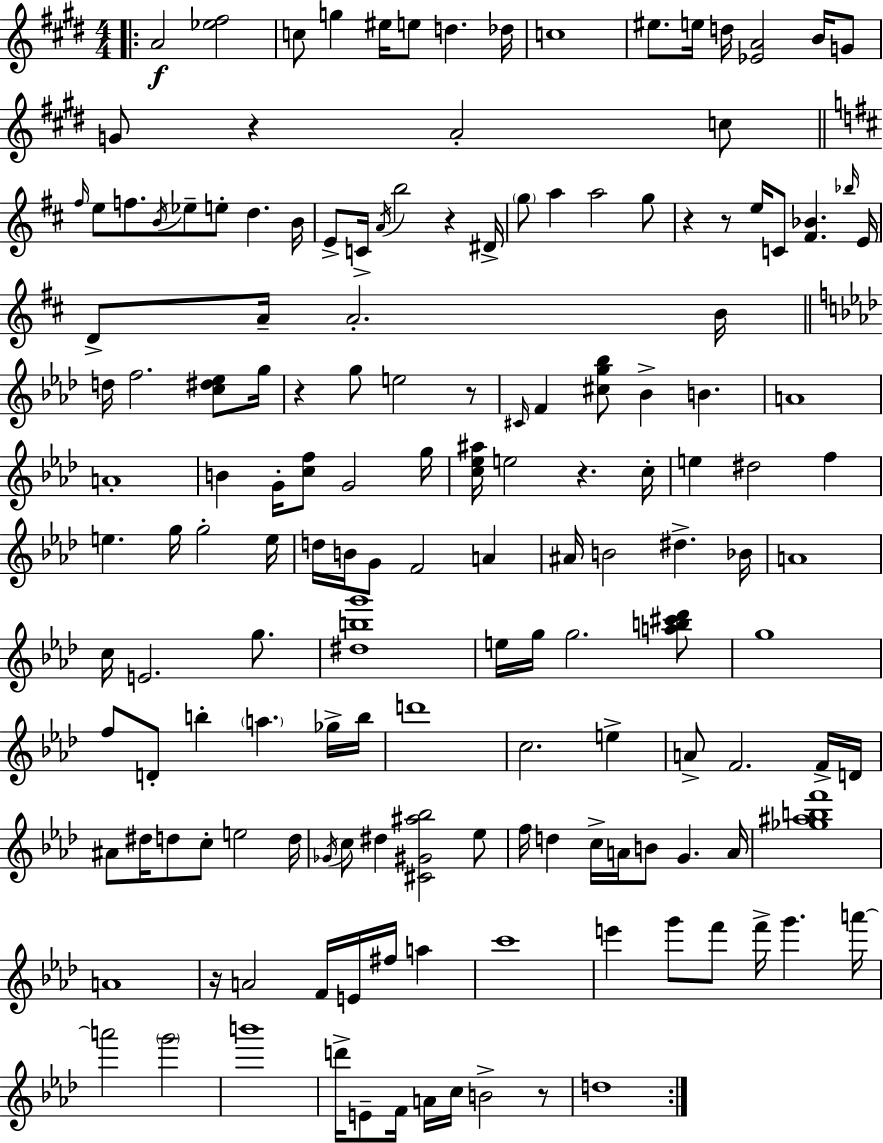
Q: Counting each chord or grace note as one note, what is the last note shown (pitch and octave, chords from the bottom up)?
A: D5